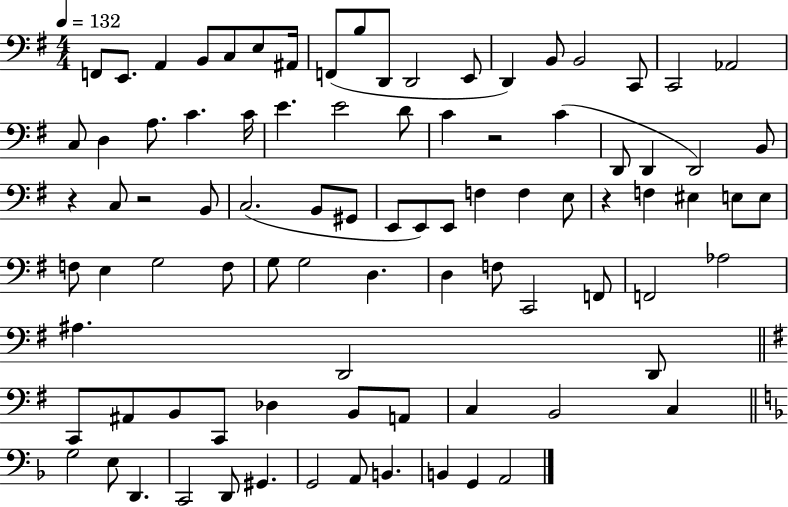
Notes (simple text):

F2/e E2/e. A2/q B2/e C3/e E3/e A#2/s F2/e B3/e D2/e D2/h E2/e D2/q B2/e B2/h C2/e C2/h Ab2/h C3/e D3/q A3/e. C4/q. C4/s E4/q. E4/h D4/e C4/q R/h C4/q D2/e D2/q D2/h B2/e R/q C3/e R/h B2/e C3/h. B2/e G#2/e E2/e E2/e E2/e F3/q F3/q E3/e R/q F3/q E#3/q E3/e E3/e F3/e E3/q G3/h F3/e G3/e G3/h D3/q. D3/q F3/e C2/h F2/e F2/h Ab3/h A#3/q. D2/h D2/e C2/e A#2/e B2/e C2/e Db3/q B2/e A2/e C3/q B2/h C3/q G3/h E3/e D2/q. C2/h D2/e G#2/q. G2/h A2/e B2/q. B2/q G2/q A2/h